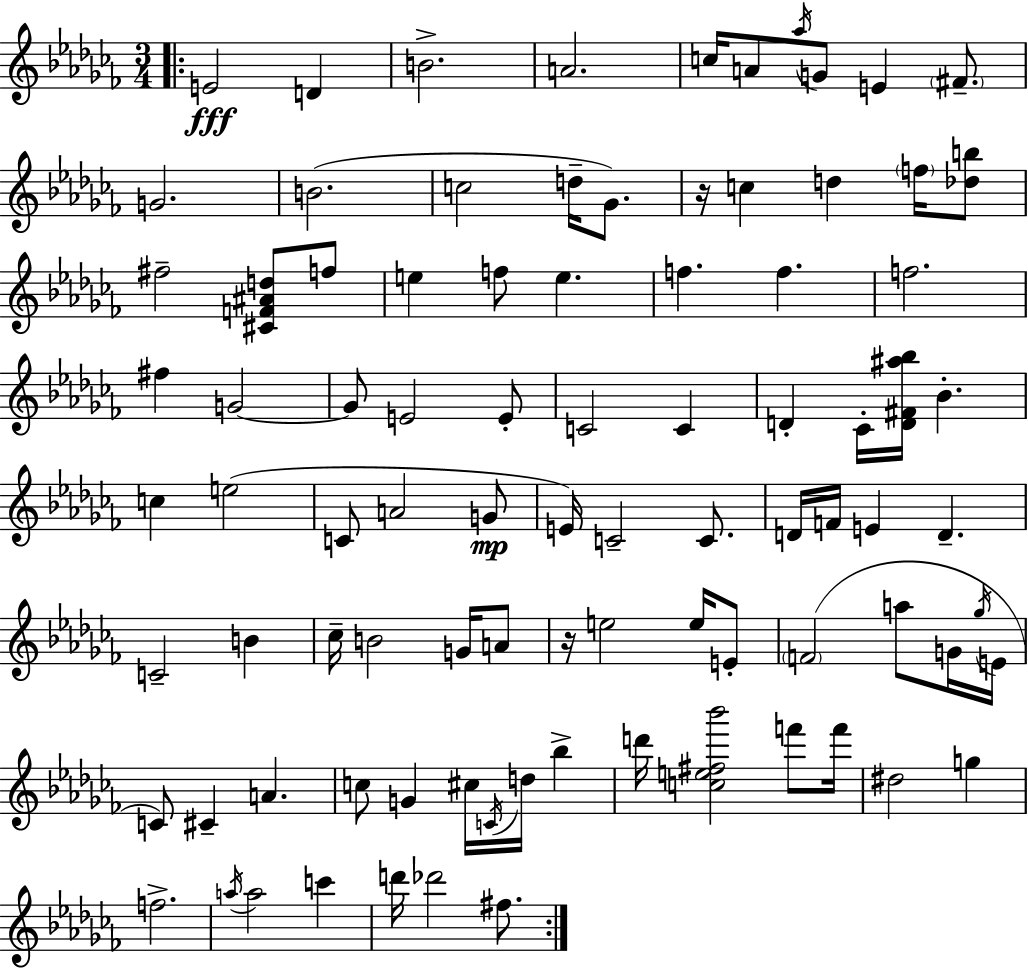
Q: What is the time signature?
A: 3/4